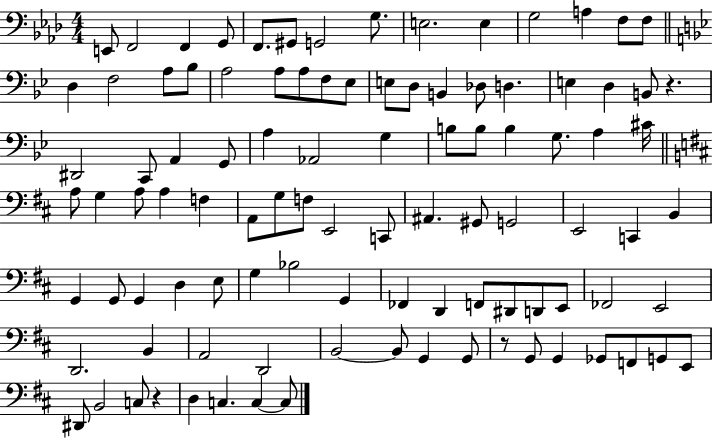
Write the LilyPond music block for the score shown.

{
  \clef bass
  \numericTimeSignature
  \time 4/4
  \key aes \major
  e,8 f,2 f,4 g,8 | f,8. gis,8 g,2 g8. | e2. e4 | g2 a4 f8 f8 | \break \bar "||" \break \key g \minor d4 f2 a8 bes8 | a2 a8 a8 f8 ees8 | e8 d8 b,4 des8 d4. | e4 d4 b,8 r4. | \break dis,2 c,8 a,4 g,8 | a4 aes,2 g4 | b8 b8 b4 g8. a4 cis'16 | \bar "||" \break \key d \major a8 g4 a8 a4 f4 | a,8 g8 f8 e,2 c,8 | ais,4. gis,8 g,2 | e,2 c,4 b,4 | \break g,4 g,8 g,4 d4 e8 | g4 bes2 g,4 | fes,4 d,4 f,8 dis,8 d,8 e,8 | fes,2 e,2 | \break d,2. b,4 | a,2 d,2 | b,2~ b,8 g,4 g,8 | r8 g,8 g,4 ges,8 f,8 g,8 e,8 | \break dis,8 b,2 c8 r4 | d4 c4. c4~ c8 | \bar "|."
}